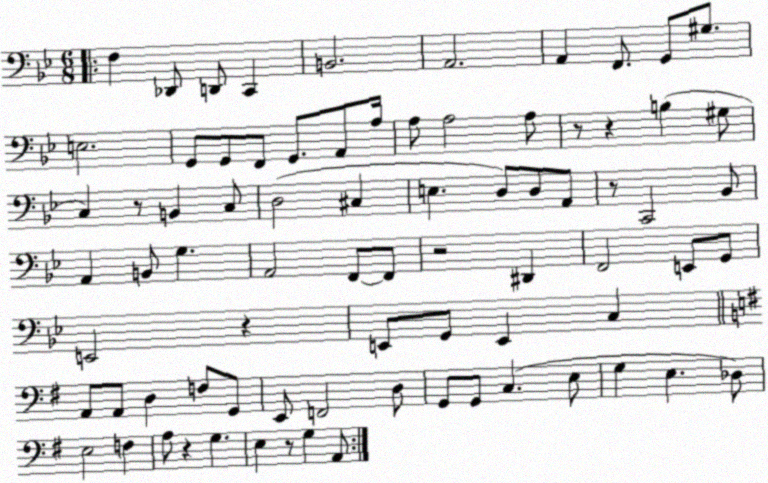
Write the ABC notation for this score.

X:1
T:
M:6/8
L:1/8
K:Bb clef=bass
|: F,2 _D,, =D,, C,,2 | =B,,6 | A,,6 | A,,2 F,,3/2 G,, ^G,3/2 |
=E,6 | G,, G,, F,, G,,3/2 A,, A,/2 | A, A,4 A, | z z2 (=B,2 ^G, |
C,2) z =B,,2 C, | (D,4 ^C,2 | =E,3 D,) D, A,, | z C,,4 B,, |
A,,2 =B,, G,3 | A,,4 F,,- F,, | z4 ^D,,2 | F,,4 =E,, G,, |
=E,,4 z2 | =E,, G,, =E,,2 C,2 ||
K:G clef=bass
A,, A,, D,2 =F, G,, | E,, =F,,4 D, | G,, G,, (C,3 E, | G,2 E,3 _D,) |
E,4 =F,2 | A, z2 G,3 | E,2 z G,2 A,, :|